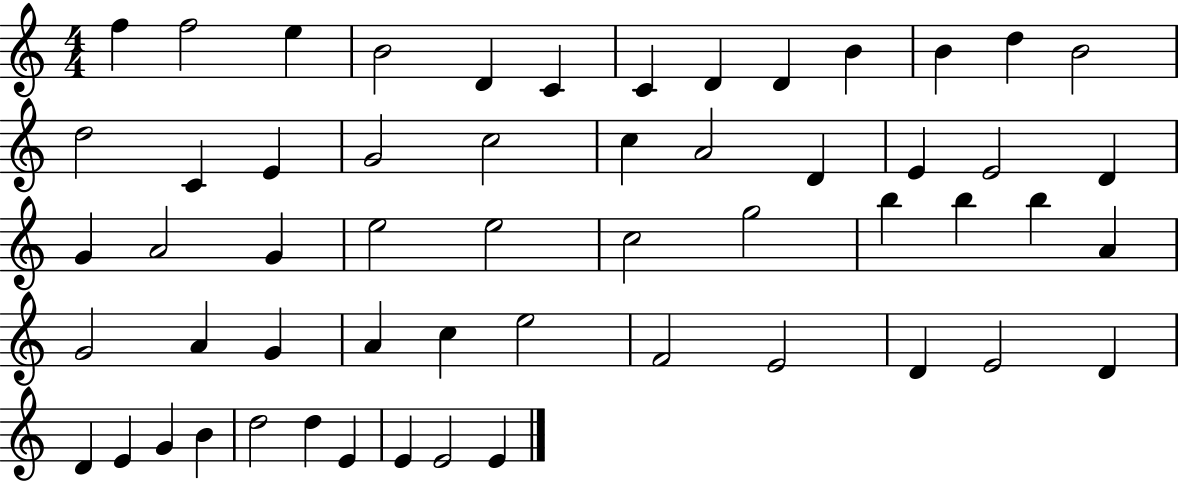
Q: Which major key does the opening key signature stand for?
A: C major